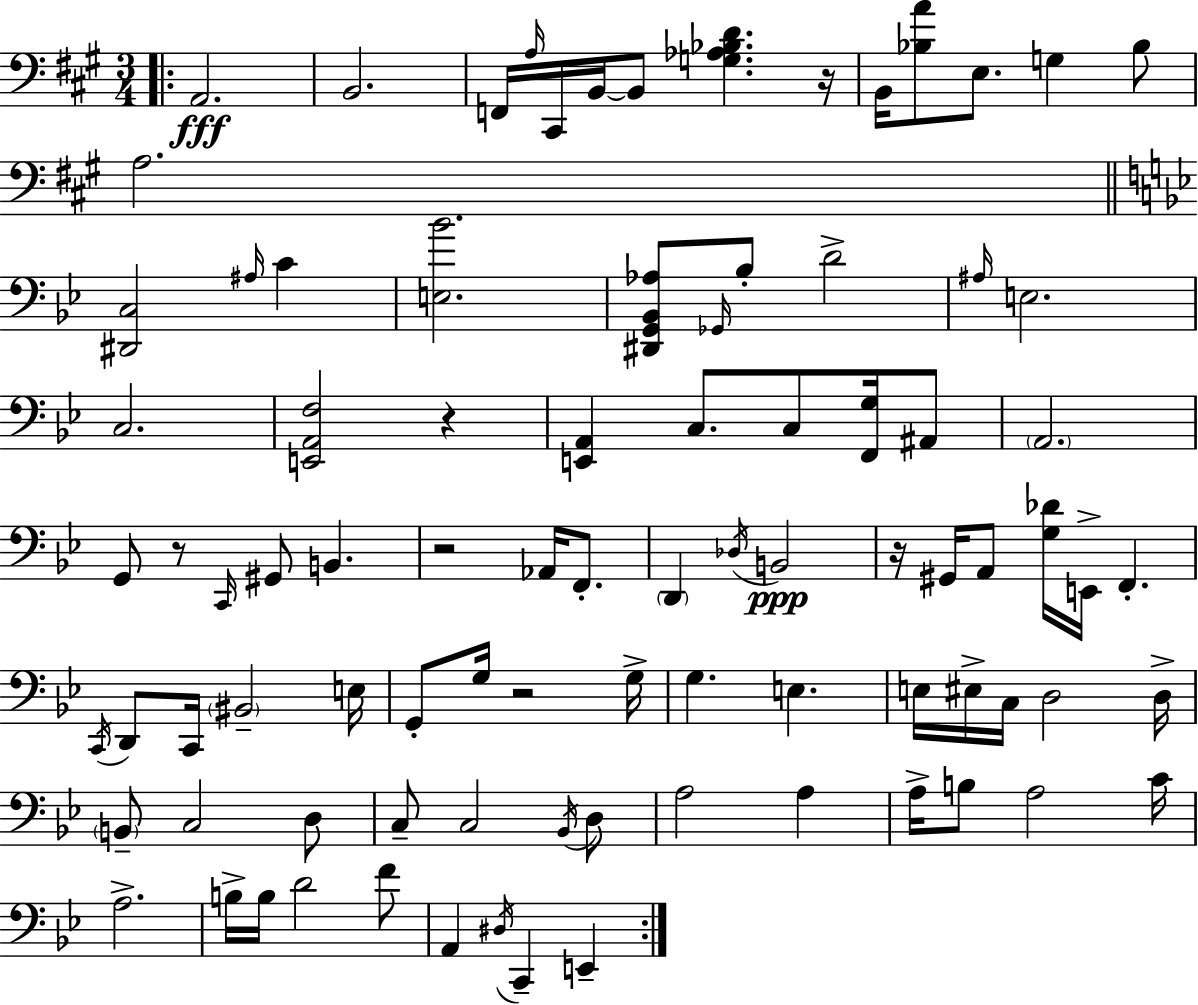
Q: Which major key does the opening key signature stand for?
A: A major